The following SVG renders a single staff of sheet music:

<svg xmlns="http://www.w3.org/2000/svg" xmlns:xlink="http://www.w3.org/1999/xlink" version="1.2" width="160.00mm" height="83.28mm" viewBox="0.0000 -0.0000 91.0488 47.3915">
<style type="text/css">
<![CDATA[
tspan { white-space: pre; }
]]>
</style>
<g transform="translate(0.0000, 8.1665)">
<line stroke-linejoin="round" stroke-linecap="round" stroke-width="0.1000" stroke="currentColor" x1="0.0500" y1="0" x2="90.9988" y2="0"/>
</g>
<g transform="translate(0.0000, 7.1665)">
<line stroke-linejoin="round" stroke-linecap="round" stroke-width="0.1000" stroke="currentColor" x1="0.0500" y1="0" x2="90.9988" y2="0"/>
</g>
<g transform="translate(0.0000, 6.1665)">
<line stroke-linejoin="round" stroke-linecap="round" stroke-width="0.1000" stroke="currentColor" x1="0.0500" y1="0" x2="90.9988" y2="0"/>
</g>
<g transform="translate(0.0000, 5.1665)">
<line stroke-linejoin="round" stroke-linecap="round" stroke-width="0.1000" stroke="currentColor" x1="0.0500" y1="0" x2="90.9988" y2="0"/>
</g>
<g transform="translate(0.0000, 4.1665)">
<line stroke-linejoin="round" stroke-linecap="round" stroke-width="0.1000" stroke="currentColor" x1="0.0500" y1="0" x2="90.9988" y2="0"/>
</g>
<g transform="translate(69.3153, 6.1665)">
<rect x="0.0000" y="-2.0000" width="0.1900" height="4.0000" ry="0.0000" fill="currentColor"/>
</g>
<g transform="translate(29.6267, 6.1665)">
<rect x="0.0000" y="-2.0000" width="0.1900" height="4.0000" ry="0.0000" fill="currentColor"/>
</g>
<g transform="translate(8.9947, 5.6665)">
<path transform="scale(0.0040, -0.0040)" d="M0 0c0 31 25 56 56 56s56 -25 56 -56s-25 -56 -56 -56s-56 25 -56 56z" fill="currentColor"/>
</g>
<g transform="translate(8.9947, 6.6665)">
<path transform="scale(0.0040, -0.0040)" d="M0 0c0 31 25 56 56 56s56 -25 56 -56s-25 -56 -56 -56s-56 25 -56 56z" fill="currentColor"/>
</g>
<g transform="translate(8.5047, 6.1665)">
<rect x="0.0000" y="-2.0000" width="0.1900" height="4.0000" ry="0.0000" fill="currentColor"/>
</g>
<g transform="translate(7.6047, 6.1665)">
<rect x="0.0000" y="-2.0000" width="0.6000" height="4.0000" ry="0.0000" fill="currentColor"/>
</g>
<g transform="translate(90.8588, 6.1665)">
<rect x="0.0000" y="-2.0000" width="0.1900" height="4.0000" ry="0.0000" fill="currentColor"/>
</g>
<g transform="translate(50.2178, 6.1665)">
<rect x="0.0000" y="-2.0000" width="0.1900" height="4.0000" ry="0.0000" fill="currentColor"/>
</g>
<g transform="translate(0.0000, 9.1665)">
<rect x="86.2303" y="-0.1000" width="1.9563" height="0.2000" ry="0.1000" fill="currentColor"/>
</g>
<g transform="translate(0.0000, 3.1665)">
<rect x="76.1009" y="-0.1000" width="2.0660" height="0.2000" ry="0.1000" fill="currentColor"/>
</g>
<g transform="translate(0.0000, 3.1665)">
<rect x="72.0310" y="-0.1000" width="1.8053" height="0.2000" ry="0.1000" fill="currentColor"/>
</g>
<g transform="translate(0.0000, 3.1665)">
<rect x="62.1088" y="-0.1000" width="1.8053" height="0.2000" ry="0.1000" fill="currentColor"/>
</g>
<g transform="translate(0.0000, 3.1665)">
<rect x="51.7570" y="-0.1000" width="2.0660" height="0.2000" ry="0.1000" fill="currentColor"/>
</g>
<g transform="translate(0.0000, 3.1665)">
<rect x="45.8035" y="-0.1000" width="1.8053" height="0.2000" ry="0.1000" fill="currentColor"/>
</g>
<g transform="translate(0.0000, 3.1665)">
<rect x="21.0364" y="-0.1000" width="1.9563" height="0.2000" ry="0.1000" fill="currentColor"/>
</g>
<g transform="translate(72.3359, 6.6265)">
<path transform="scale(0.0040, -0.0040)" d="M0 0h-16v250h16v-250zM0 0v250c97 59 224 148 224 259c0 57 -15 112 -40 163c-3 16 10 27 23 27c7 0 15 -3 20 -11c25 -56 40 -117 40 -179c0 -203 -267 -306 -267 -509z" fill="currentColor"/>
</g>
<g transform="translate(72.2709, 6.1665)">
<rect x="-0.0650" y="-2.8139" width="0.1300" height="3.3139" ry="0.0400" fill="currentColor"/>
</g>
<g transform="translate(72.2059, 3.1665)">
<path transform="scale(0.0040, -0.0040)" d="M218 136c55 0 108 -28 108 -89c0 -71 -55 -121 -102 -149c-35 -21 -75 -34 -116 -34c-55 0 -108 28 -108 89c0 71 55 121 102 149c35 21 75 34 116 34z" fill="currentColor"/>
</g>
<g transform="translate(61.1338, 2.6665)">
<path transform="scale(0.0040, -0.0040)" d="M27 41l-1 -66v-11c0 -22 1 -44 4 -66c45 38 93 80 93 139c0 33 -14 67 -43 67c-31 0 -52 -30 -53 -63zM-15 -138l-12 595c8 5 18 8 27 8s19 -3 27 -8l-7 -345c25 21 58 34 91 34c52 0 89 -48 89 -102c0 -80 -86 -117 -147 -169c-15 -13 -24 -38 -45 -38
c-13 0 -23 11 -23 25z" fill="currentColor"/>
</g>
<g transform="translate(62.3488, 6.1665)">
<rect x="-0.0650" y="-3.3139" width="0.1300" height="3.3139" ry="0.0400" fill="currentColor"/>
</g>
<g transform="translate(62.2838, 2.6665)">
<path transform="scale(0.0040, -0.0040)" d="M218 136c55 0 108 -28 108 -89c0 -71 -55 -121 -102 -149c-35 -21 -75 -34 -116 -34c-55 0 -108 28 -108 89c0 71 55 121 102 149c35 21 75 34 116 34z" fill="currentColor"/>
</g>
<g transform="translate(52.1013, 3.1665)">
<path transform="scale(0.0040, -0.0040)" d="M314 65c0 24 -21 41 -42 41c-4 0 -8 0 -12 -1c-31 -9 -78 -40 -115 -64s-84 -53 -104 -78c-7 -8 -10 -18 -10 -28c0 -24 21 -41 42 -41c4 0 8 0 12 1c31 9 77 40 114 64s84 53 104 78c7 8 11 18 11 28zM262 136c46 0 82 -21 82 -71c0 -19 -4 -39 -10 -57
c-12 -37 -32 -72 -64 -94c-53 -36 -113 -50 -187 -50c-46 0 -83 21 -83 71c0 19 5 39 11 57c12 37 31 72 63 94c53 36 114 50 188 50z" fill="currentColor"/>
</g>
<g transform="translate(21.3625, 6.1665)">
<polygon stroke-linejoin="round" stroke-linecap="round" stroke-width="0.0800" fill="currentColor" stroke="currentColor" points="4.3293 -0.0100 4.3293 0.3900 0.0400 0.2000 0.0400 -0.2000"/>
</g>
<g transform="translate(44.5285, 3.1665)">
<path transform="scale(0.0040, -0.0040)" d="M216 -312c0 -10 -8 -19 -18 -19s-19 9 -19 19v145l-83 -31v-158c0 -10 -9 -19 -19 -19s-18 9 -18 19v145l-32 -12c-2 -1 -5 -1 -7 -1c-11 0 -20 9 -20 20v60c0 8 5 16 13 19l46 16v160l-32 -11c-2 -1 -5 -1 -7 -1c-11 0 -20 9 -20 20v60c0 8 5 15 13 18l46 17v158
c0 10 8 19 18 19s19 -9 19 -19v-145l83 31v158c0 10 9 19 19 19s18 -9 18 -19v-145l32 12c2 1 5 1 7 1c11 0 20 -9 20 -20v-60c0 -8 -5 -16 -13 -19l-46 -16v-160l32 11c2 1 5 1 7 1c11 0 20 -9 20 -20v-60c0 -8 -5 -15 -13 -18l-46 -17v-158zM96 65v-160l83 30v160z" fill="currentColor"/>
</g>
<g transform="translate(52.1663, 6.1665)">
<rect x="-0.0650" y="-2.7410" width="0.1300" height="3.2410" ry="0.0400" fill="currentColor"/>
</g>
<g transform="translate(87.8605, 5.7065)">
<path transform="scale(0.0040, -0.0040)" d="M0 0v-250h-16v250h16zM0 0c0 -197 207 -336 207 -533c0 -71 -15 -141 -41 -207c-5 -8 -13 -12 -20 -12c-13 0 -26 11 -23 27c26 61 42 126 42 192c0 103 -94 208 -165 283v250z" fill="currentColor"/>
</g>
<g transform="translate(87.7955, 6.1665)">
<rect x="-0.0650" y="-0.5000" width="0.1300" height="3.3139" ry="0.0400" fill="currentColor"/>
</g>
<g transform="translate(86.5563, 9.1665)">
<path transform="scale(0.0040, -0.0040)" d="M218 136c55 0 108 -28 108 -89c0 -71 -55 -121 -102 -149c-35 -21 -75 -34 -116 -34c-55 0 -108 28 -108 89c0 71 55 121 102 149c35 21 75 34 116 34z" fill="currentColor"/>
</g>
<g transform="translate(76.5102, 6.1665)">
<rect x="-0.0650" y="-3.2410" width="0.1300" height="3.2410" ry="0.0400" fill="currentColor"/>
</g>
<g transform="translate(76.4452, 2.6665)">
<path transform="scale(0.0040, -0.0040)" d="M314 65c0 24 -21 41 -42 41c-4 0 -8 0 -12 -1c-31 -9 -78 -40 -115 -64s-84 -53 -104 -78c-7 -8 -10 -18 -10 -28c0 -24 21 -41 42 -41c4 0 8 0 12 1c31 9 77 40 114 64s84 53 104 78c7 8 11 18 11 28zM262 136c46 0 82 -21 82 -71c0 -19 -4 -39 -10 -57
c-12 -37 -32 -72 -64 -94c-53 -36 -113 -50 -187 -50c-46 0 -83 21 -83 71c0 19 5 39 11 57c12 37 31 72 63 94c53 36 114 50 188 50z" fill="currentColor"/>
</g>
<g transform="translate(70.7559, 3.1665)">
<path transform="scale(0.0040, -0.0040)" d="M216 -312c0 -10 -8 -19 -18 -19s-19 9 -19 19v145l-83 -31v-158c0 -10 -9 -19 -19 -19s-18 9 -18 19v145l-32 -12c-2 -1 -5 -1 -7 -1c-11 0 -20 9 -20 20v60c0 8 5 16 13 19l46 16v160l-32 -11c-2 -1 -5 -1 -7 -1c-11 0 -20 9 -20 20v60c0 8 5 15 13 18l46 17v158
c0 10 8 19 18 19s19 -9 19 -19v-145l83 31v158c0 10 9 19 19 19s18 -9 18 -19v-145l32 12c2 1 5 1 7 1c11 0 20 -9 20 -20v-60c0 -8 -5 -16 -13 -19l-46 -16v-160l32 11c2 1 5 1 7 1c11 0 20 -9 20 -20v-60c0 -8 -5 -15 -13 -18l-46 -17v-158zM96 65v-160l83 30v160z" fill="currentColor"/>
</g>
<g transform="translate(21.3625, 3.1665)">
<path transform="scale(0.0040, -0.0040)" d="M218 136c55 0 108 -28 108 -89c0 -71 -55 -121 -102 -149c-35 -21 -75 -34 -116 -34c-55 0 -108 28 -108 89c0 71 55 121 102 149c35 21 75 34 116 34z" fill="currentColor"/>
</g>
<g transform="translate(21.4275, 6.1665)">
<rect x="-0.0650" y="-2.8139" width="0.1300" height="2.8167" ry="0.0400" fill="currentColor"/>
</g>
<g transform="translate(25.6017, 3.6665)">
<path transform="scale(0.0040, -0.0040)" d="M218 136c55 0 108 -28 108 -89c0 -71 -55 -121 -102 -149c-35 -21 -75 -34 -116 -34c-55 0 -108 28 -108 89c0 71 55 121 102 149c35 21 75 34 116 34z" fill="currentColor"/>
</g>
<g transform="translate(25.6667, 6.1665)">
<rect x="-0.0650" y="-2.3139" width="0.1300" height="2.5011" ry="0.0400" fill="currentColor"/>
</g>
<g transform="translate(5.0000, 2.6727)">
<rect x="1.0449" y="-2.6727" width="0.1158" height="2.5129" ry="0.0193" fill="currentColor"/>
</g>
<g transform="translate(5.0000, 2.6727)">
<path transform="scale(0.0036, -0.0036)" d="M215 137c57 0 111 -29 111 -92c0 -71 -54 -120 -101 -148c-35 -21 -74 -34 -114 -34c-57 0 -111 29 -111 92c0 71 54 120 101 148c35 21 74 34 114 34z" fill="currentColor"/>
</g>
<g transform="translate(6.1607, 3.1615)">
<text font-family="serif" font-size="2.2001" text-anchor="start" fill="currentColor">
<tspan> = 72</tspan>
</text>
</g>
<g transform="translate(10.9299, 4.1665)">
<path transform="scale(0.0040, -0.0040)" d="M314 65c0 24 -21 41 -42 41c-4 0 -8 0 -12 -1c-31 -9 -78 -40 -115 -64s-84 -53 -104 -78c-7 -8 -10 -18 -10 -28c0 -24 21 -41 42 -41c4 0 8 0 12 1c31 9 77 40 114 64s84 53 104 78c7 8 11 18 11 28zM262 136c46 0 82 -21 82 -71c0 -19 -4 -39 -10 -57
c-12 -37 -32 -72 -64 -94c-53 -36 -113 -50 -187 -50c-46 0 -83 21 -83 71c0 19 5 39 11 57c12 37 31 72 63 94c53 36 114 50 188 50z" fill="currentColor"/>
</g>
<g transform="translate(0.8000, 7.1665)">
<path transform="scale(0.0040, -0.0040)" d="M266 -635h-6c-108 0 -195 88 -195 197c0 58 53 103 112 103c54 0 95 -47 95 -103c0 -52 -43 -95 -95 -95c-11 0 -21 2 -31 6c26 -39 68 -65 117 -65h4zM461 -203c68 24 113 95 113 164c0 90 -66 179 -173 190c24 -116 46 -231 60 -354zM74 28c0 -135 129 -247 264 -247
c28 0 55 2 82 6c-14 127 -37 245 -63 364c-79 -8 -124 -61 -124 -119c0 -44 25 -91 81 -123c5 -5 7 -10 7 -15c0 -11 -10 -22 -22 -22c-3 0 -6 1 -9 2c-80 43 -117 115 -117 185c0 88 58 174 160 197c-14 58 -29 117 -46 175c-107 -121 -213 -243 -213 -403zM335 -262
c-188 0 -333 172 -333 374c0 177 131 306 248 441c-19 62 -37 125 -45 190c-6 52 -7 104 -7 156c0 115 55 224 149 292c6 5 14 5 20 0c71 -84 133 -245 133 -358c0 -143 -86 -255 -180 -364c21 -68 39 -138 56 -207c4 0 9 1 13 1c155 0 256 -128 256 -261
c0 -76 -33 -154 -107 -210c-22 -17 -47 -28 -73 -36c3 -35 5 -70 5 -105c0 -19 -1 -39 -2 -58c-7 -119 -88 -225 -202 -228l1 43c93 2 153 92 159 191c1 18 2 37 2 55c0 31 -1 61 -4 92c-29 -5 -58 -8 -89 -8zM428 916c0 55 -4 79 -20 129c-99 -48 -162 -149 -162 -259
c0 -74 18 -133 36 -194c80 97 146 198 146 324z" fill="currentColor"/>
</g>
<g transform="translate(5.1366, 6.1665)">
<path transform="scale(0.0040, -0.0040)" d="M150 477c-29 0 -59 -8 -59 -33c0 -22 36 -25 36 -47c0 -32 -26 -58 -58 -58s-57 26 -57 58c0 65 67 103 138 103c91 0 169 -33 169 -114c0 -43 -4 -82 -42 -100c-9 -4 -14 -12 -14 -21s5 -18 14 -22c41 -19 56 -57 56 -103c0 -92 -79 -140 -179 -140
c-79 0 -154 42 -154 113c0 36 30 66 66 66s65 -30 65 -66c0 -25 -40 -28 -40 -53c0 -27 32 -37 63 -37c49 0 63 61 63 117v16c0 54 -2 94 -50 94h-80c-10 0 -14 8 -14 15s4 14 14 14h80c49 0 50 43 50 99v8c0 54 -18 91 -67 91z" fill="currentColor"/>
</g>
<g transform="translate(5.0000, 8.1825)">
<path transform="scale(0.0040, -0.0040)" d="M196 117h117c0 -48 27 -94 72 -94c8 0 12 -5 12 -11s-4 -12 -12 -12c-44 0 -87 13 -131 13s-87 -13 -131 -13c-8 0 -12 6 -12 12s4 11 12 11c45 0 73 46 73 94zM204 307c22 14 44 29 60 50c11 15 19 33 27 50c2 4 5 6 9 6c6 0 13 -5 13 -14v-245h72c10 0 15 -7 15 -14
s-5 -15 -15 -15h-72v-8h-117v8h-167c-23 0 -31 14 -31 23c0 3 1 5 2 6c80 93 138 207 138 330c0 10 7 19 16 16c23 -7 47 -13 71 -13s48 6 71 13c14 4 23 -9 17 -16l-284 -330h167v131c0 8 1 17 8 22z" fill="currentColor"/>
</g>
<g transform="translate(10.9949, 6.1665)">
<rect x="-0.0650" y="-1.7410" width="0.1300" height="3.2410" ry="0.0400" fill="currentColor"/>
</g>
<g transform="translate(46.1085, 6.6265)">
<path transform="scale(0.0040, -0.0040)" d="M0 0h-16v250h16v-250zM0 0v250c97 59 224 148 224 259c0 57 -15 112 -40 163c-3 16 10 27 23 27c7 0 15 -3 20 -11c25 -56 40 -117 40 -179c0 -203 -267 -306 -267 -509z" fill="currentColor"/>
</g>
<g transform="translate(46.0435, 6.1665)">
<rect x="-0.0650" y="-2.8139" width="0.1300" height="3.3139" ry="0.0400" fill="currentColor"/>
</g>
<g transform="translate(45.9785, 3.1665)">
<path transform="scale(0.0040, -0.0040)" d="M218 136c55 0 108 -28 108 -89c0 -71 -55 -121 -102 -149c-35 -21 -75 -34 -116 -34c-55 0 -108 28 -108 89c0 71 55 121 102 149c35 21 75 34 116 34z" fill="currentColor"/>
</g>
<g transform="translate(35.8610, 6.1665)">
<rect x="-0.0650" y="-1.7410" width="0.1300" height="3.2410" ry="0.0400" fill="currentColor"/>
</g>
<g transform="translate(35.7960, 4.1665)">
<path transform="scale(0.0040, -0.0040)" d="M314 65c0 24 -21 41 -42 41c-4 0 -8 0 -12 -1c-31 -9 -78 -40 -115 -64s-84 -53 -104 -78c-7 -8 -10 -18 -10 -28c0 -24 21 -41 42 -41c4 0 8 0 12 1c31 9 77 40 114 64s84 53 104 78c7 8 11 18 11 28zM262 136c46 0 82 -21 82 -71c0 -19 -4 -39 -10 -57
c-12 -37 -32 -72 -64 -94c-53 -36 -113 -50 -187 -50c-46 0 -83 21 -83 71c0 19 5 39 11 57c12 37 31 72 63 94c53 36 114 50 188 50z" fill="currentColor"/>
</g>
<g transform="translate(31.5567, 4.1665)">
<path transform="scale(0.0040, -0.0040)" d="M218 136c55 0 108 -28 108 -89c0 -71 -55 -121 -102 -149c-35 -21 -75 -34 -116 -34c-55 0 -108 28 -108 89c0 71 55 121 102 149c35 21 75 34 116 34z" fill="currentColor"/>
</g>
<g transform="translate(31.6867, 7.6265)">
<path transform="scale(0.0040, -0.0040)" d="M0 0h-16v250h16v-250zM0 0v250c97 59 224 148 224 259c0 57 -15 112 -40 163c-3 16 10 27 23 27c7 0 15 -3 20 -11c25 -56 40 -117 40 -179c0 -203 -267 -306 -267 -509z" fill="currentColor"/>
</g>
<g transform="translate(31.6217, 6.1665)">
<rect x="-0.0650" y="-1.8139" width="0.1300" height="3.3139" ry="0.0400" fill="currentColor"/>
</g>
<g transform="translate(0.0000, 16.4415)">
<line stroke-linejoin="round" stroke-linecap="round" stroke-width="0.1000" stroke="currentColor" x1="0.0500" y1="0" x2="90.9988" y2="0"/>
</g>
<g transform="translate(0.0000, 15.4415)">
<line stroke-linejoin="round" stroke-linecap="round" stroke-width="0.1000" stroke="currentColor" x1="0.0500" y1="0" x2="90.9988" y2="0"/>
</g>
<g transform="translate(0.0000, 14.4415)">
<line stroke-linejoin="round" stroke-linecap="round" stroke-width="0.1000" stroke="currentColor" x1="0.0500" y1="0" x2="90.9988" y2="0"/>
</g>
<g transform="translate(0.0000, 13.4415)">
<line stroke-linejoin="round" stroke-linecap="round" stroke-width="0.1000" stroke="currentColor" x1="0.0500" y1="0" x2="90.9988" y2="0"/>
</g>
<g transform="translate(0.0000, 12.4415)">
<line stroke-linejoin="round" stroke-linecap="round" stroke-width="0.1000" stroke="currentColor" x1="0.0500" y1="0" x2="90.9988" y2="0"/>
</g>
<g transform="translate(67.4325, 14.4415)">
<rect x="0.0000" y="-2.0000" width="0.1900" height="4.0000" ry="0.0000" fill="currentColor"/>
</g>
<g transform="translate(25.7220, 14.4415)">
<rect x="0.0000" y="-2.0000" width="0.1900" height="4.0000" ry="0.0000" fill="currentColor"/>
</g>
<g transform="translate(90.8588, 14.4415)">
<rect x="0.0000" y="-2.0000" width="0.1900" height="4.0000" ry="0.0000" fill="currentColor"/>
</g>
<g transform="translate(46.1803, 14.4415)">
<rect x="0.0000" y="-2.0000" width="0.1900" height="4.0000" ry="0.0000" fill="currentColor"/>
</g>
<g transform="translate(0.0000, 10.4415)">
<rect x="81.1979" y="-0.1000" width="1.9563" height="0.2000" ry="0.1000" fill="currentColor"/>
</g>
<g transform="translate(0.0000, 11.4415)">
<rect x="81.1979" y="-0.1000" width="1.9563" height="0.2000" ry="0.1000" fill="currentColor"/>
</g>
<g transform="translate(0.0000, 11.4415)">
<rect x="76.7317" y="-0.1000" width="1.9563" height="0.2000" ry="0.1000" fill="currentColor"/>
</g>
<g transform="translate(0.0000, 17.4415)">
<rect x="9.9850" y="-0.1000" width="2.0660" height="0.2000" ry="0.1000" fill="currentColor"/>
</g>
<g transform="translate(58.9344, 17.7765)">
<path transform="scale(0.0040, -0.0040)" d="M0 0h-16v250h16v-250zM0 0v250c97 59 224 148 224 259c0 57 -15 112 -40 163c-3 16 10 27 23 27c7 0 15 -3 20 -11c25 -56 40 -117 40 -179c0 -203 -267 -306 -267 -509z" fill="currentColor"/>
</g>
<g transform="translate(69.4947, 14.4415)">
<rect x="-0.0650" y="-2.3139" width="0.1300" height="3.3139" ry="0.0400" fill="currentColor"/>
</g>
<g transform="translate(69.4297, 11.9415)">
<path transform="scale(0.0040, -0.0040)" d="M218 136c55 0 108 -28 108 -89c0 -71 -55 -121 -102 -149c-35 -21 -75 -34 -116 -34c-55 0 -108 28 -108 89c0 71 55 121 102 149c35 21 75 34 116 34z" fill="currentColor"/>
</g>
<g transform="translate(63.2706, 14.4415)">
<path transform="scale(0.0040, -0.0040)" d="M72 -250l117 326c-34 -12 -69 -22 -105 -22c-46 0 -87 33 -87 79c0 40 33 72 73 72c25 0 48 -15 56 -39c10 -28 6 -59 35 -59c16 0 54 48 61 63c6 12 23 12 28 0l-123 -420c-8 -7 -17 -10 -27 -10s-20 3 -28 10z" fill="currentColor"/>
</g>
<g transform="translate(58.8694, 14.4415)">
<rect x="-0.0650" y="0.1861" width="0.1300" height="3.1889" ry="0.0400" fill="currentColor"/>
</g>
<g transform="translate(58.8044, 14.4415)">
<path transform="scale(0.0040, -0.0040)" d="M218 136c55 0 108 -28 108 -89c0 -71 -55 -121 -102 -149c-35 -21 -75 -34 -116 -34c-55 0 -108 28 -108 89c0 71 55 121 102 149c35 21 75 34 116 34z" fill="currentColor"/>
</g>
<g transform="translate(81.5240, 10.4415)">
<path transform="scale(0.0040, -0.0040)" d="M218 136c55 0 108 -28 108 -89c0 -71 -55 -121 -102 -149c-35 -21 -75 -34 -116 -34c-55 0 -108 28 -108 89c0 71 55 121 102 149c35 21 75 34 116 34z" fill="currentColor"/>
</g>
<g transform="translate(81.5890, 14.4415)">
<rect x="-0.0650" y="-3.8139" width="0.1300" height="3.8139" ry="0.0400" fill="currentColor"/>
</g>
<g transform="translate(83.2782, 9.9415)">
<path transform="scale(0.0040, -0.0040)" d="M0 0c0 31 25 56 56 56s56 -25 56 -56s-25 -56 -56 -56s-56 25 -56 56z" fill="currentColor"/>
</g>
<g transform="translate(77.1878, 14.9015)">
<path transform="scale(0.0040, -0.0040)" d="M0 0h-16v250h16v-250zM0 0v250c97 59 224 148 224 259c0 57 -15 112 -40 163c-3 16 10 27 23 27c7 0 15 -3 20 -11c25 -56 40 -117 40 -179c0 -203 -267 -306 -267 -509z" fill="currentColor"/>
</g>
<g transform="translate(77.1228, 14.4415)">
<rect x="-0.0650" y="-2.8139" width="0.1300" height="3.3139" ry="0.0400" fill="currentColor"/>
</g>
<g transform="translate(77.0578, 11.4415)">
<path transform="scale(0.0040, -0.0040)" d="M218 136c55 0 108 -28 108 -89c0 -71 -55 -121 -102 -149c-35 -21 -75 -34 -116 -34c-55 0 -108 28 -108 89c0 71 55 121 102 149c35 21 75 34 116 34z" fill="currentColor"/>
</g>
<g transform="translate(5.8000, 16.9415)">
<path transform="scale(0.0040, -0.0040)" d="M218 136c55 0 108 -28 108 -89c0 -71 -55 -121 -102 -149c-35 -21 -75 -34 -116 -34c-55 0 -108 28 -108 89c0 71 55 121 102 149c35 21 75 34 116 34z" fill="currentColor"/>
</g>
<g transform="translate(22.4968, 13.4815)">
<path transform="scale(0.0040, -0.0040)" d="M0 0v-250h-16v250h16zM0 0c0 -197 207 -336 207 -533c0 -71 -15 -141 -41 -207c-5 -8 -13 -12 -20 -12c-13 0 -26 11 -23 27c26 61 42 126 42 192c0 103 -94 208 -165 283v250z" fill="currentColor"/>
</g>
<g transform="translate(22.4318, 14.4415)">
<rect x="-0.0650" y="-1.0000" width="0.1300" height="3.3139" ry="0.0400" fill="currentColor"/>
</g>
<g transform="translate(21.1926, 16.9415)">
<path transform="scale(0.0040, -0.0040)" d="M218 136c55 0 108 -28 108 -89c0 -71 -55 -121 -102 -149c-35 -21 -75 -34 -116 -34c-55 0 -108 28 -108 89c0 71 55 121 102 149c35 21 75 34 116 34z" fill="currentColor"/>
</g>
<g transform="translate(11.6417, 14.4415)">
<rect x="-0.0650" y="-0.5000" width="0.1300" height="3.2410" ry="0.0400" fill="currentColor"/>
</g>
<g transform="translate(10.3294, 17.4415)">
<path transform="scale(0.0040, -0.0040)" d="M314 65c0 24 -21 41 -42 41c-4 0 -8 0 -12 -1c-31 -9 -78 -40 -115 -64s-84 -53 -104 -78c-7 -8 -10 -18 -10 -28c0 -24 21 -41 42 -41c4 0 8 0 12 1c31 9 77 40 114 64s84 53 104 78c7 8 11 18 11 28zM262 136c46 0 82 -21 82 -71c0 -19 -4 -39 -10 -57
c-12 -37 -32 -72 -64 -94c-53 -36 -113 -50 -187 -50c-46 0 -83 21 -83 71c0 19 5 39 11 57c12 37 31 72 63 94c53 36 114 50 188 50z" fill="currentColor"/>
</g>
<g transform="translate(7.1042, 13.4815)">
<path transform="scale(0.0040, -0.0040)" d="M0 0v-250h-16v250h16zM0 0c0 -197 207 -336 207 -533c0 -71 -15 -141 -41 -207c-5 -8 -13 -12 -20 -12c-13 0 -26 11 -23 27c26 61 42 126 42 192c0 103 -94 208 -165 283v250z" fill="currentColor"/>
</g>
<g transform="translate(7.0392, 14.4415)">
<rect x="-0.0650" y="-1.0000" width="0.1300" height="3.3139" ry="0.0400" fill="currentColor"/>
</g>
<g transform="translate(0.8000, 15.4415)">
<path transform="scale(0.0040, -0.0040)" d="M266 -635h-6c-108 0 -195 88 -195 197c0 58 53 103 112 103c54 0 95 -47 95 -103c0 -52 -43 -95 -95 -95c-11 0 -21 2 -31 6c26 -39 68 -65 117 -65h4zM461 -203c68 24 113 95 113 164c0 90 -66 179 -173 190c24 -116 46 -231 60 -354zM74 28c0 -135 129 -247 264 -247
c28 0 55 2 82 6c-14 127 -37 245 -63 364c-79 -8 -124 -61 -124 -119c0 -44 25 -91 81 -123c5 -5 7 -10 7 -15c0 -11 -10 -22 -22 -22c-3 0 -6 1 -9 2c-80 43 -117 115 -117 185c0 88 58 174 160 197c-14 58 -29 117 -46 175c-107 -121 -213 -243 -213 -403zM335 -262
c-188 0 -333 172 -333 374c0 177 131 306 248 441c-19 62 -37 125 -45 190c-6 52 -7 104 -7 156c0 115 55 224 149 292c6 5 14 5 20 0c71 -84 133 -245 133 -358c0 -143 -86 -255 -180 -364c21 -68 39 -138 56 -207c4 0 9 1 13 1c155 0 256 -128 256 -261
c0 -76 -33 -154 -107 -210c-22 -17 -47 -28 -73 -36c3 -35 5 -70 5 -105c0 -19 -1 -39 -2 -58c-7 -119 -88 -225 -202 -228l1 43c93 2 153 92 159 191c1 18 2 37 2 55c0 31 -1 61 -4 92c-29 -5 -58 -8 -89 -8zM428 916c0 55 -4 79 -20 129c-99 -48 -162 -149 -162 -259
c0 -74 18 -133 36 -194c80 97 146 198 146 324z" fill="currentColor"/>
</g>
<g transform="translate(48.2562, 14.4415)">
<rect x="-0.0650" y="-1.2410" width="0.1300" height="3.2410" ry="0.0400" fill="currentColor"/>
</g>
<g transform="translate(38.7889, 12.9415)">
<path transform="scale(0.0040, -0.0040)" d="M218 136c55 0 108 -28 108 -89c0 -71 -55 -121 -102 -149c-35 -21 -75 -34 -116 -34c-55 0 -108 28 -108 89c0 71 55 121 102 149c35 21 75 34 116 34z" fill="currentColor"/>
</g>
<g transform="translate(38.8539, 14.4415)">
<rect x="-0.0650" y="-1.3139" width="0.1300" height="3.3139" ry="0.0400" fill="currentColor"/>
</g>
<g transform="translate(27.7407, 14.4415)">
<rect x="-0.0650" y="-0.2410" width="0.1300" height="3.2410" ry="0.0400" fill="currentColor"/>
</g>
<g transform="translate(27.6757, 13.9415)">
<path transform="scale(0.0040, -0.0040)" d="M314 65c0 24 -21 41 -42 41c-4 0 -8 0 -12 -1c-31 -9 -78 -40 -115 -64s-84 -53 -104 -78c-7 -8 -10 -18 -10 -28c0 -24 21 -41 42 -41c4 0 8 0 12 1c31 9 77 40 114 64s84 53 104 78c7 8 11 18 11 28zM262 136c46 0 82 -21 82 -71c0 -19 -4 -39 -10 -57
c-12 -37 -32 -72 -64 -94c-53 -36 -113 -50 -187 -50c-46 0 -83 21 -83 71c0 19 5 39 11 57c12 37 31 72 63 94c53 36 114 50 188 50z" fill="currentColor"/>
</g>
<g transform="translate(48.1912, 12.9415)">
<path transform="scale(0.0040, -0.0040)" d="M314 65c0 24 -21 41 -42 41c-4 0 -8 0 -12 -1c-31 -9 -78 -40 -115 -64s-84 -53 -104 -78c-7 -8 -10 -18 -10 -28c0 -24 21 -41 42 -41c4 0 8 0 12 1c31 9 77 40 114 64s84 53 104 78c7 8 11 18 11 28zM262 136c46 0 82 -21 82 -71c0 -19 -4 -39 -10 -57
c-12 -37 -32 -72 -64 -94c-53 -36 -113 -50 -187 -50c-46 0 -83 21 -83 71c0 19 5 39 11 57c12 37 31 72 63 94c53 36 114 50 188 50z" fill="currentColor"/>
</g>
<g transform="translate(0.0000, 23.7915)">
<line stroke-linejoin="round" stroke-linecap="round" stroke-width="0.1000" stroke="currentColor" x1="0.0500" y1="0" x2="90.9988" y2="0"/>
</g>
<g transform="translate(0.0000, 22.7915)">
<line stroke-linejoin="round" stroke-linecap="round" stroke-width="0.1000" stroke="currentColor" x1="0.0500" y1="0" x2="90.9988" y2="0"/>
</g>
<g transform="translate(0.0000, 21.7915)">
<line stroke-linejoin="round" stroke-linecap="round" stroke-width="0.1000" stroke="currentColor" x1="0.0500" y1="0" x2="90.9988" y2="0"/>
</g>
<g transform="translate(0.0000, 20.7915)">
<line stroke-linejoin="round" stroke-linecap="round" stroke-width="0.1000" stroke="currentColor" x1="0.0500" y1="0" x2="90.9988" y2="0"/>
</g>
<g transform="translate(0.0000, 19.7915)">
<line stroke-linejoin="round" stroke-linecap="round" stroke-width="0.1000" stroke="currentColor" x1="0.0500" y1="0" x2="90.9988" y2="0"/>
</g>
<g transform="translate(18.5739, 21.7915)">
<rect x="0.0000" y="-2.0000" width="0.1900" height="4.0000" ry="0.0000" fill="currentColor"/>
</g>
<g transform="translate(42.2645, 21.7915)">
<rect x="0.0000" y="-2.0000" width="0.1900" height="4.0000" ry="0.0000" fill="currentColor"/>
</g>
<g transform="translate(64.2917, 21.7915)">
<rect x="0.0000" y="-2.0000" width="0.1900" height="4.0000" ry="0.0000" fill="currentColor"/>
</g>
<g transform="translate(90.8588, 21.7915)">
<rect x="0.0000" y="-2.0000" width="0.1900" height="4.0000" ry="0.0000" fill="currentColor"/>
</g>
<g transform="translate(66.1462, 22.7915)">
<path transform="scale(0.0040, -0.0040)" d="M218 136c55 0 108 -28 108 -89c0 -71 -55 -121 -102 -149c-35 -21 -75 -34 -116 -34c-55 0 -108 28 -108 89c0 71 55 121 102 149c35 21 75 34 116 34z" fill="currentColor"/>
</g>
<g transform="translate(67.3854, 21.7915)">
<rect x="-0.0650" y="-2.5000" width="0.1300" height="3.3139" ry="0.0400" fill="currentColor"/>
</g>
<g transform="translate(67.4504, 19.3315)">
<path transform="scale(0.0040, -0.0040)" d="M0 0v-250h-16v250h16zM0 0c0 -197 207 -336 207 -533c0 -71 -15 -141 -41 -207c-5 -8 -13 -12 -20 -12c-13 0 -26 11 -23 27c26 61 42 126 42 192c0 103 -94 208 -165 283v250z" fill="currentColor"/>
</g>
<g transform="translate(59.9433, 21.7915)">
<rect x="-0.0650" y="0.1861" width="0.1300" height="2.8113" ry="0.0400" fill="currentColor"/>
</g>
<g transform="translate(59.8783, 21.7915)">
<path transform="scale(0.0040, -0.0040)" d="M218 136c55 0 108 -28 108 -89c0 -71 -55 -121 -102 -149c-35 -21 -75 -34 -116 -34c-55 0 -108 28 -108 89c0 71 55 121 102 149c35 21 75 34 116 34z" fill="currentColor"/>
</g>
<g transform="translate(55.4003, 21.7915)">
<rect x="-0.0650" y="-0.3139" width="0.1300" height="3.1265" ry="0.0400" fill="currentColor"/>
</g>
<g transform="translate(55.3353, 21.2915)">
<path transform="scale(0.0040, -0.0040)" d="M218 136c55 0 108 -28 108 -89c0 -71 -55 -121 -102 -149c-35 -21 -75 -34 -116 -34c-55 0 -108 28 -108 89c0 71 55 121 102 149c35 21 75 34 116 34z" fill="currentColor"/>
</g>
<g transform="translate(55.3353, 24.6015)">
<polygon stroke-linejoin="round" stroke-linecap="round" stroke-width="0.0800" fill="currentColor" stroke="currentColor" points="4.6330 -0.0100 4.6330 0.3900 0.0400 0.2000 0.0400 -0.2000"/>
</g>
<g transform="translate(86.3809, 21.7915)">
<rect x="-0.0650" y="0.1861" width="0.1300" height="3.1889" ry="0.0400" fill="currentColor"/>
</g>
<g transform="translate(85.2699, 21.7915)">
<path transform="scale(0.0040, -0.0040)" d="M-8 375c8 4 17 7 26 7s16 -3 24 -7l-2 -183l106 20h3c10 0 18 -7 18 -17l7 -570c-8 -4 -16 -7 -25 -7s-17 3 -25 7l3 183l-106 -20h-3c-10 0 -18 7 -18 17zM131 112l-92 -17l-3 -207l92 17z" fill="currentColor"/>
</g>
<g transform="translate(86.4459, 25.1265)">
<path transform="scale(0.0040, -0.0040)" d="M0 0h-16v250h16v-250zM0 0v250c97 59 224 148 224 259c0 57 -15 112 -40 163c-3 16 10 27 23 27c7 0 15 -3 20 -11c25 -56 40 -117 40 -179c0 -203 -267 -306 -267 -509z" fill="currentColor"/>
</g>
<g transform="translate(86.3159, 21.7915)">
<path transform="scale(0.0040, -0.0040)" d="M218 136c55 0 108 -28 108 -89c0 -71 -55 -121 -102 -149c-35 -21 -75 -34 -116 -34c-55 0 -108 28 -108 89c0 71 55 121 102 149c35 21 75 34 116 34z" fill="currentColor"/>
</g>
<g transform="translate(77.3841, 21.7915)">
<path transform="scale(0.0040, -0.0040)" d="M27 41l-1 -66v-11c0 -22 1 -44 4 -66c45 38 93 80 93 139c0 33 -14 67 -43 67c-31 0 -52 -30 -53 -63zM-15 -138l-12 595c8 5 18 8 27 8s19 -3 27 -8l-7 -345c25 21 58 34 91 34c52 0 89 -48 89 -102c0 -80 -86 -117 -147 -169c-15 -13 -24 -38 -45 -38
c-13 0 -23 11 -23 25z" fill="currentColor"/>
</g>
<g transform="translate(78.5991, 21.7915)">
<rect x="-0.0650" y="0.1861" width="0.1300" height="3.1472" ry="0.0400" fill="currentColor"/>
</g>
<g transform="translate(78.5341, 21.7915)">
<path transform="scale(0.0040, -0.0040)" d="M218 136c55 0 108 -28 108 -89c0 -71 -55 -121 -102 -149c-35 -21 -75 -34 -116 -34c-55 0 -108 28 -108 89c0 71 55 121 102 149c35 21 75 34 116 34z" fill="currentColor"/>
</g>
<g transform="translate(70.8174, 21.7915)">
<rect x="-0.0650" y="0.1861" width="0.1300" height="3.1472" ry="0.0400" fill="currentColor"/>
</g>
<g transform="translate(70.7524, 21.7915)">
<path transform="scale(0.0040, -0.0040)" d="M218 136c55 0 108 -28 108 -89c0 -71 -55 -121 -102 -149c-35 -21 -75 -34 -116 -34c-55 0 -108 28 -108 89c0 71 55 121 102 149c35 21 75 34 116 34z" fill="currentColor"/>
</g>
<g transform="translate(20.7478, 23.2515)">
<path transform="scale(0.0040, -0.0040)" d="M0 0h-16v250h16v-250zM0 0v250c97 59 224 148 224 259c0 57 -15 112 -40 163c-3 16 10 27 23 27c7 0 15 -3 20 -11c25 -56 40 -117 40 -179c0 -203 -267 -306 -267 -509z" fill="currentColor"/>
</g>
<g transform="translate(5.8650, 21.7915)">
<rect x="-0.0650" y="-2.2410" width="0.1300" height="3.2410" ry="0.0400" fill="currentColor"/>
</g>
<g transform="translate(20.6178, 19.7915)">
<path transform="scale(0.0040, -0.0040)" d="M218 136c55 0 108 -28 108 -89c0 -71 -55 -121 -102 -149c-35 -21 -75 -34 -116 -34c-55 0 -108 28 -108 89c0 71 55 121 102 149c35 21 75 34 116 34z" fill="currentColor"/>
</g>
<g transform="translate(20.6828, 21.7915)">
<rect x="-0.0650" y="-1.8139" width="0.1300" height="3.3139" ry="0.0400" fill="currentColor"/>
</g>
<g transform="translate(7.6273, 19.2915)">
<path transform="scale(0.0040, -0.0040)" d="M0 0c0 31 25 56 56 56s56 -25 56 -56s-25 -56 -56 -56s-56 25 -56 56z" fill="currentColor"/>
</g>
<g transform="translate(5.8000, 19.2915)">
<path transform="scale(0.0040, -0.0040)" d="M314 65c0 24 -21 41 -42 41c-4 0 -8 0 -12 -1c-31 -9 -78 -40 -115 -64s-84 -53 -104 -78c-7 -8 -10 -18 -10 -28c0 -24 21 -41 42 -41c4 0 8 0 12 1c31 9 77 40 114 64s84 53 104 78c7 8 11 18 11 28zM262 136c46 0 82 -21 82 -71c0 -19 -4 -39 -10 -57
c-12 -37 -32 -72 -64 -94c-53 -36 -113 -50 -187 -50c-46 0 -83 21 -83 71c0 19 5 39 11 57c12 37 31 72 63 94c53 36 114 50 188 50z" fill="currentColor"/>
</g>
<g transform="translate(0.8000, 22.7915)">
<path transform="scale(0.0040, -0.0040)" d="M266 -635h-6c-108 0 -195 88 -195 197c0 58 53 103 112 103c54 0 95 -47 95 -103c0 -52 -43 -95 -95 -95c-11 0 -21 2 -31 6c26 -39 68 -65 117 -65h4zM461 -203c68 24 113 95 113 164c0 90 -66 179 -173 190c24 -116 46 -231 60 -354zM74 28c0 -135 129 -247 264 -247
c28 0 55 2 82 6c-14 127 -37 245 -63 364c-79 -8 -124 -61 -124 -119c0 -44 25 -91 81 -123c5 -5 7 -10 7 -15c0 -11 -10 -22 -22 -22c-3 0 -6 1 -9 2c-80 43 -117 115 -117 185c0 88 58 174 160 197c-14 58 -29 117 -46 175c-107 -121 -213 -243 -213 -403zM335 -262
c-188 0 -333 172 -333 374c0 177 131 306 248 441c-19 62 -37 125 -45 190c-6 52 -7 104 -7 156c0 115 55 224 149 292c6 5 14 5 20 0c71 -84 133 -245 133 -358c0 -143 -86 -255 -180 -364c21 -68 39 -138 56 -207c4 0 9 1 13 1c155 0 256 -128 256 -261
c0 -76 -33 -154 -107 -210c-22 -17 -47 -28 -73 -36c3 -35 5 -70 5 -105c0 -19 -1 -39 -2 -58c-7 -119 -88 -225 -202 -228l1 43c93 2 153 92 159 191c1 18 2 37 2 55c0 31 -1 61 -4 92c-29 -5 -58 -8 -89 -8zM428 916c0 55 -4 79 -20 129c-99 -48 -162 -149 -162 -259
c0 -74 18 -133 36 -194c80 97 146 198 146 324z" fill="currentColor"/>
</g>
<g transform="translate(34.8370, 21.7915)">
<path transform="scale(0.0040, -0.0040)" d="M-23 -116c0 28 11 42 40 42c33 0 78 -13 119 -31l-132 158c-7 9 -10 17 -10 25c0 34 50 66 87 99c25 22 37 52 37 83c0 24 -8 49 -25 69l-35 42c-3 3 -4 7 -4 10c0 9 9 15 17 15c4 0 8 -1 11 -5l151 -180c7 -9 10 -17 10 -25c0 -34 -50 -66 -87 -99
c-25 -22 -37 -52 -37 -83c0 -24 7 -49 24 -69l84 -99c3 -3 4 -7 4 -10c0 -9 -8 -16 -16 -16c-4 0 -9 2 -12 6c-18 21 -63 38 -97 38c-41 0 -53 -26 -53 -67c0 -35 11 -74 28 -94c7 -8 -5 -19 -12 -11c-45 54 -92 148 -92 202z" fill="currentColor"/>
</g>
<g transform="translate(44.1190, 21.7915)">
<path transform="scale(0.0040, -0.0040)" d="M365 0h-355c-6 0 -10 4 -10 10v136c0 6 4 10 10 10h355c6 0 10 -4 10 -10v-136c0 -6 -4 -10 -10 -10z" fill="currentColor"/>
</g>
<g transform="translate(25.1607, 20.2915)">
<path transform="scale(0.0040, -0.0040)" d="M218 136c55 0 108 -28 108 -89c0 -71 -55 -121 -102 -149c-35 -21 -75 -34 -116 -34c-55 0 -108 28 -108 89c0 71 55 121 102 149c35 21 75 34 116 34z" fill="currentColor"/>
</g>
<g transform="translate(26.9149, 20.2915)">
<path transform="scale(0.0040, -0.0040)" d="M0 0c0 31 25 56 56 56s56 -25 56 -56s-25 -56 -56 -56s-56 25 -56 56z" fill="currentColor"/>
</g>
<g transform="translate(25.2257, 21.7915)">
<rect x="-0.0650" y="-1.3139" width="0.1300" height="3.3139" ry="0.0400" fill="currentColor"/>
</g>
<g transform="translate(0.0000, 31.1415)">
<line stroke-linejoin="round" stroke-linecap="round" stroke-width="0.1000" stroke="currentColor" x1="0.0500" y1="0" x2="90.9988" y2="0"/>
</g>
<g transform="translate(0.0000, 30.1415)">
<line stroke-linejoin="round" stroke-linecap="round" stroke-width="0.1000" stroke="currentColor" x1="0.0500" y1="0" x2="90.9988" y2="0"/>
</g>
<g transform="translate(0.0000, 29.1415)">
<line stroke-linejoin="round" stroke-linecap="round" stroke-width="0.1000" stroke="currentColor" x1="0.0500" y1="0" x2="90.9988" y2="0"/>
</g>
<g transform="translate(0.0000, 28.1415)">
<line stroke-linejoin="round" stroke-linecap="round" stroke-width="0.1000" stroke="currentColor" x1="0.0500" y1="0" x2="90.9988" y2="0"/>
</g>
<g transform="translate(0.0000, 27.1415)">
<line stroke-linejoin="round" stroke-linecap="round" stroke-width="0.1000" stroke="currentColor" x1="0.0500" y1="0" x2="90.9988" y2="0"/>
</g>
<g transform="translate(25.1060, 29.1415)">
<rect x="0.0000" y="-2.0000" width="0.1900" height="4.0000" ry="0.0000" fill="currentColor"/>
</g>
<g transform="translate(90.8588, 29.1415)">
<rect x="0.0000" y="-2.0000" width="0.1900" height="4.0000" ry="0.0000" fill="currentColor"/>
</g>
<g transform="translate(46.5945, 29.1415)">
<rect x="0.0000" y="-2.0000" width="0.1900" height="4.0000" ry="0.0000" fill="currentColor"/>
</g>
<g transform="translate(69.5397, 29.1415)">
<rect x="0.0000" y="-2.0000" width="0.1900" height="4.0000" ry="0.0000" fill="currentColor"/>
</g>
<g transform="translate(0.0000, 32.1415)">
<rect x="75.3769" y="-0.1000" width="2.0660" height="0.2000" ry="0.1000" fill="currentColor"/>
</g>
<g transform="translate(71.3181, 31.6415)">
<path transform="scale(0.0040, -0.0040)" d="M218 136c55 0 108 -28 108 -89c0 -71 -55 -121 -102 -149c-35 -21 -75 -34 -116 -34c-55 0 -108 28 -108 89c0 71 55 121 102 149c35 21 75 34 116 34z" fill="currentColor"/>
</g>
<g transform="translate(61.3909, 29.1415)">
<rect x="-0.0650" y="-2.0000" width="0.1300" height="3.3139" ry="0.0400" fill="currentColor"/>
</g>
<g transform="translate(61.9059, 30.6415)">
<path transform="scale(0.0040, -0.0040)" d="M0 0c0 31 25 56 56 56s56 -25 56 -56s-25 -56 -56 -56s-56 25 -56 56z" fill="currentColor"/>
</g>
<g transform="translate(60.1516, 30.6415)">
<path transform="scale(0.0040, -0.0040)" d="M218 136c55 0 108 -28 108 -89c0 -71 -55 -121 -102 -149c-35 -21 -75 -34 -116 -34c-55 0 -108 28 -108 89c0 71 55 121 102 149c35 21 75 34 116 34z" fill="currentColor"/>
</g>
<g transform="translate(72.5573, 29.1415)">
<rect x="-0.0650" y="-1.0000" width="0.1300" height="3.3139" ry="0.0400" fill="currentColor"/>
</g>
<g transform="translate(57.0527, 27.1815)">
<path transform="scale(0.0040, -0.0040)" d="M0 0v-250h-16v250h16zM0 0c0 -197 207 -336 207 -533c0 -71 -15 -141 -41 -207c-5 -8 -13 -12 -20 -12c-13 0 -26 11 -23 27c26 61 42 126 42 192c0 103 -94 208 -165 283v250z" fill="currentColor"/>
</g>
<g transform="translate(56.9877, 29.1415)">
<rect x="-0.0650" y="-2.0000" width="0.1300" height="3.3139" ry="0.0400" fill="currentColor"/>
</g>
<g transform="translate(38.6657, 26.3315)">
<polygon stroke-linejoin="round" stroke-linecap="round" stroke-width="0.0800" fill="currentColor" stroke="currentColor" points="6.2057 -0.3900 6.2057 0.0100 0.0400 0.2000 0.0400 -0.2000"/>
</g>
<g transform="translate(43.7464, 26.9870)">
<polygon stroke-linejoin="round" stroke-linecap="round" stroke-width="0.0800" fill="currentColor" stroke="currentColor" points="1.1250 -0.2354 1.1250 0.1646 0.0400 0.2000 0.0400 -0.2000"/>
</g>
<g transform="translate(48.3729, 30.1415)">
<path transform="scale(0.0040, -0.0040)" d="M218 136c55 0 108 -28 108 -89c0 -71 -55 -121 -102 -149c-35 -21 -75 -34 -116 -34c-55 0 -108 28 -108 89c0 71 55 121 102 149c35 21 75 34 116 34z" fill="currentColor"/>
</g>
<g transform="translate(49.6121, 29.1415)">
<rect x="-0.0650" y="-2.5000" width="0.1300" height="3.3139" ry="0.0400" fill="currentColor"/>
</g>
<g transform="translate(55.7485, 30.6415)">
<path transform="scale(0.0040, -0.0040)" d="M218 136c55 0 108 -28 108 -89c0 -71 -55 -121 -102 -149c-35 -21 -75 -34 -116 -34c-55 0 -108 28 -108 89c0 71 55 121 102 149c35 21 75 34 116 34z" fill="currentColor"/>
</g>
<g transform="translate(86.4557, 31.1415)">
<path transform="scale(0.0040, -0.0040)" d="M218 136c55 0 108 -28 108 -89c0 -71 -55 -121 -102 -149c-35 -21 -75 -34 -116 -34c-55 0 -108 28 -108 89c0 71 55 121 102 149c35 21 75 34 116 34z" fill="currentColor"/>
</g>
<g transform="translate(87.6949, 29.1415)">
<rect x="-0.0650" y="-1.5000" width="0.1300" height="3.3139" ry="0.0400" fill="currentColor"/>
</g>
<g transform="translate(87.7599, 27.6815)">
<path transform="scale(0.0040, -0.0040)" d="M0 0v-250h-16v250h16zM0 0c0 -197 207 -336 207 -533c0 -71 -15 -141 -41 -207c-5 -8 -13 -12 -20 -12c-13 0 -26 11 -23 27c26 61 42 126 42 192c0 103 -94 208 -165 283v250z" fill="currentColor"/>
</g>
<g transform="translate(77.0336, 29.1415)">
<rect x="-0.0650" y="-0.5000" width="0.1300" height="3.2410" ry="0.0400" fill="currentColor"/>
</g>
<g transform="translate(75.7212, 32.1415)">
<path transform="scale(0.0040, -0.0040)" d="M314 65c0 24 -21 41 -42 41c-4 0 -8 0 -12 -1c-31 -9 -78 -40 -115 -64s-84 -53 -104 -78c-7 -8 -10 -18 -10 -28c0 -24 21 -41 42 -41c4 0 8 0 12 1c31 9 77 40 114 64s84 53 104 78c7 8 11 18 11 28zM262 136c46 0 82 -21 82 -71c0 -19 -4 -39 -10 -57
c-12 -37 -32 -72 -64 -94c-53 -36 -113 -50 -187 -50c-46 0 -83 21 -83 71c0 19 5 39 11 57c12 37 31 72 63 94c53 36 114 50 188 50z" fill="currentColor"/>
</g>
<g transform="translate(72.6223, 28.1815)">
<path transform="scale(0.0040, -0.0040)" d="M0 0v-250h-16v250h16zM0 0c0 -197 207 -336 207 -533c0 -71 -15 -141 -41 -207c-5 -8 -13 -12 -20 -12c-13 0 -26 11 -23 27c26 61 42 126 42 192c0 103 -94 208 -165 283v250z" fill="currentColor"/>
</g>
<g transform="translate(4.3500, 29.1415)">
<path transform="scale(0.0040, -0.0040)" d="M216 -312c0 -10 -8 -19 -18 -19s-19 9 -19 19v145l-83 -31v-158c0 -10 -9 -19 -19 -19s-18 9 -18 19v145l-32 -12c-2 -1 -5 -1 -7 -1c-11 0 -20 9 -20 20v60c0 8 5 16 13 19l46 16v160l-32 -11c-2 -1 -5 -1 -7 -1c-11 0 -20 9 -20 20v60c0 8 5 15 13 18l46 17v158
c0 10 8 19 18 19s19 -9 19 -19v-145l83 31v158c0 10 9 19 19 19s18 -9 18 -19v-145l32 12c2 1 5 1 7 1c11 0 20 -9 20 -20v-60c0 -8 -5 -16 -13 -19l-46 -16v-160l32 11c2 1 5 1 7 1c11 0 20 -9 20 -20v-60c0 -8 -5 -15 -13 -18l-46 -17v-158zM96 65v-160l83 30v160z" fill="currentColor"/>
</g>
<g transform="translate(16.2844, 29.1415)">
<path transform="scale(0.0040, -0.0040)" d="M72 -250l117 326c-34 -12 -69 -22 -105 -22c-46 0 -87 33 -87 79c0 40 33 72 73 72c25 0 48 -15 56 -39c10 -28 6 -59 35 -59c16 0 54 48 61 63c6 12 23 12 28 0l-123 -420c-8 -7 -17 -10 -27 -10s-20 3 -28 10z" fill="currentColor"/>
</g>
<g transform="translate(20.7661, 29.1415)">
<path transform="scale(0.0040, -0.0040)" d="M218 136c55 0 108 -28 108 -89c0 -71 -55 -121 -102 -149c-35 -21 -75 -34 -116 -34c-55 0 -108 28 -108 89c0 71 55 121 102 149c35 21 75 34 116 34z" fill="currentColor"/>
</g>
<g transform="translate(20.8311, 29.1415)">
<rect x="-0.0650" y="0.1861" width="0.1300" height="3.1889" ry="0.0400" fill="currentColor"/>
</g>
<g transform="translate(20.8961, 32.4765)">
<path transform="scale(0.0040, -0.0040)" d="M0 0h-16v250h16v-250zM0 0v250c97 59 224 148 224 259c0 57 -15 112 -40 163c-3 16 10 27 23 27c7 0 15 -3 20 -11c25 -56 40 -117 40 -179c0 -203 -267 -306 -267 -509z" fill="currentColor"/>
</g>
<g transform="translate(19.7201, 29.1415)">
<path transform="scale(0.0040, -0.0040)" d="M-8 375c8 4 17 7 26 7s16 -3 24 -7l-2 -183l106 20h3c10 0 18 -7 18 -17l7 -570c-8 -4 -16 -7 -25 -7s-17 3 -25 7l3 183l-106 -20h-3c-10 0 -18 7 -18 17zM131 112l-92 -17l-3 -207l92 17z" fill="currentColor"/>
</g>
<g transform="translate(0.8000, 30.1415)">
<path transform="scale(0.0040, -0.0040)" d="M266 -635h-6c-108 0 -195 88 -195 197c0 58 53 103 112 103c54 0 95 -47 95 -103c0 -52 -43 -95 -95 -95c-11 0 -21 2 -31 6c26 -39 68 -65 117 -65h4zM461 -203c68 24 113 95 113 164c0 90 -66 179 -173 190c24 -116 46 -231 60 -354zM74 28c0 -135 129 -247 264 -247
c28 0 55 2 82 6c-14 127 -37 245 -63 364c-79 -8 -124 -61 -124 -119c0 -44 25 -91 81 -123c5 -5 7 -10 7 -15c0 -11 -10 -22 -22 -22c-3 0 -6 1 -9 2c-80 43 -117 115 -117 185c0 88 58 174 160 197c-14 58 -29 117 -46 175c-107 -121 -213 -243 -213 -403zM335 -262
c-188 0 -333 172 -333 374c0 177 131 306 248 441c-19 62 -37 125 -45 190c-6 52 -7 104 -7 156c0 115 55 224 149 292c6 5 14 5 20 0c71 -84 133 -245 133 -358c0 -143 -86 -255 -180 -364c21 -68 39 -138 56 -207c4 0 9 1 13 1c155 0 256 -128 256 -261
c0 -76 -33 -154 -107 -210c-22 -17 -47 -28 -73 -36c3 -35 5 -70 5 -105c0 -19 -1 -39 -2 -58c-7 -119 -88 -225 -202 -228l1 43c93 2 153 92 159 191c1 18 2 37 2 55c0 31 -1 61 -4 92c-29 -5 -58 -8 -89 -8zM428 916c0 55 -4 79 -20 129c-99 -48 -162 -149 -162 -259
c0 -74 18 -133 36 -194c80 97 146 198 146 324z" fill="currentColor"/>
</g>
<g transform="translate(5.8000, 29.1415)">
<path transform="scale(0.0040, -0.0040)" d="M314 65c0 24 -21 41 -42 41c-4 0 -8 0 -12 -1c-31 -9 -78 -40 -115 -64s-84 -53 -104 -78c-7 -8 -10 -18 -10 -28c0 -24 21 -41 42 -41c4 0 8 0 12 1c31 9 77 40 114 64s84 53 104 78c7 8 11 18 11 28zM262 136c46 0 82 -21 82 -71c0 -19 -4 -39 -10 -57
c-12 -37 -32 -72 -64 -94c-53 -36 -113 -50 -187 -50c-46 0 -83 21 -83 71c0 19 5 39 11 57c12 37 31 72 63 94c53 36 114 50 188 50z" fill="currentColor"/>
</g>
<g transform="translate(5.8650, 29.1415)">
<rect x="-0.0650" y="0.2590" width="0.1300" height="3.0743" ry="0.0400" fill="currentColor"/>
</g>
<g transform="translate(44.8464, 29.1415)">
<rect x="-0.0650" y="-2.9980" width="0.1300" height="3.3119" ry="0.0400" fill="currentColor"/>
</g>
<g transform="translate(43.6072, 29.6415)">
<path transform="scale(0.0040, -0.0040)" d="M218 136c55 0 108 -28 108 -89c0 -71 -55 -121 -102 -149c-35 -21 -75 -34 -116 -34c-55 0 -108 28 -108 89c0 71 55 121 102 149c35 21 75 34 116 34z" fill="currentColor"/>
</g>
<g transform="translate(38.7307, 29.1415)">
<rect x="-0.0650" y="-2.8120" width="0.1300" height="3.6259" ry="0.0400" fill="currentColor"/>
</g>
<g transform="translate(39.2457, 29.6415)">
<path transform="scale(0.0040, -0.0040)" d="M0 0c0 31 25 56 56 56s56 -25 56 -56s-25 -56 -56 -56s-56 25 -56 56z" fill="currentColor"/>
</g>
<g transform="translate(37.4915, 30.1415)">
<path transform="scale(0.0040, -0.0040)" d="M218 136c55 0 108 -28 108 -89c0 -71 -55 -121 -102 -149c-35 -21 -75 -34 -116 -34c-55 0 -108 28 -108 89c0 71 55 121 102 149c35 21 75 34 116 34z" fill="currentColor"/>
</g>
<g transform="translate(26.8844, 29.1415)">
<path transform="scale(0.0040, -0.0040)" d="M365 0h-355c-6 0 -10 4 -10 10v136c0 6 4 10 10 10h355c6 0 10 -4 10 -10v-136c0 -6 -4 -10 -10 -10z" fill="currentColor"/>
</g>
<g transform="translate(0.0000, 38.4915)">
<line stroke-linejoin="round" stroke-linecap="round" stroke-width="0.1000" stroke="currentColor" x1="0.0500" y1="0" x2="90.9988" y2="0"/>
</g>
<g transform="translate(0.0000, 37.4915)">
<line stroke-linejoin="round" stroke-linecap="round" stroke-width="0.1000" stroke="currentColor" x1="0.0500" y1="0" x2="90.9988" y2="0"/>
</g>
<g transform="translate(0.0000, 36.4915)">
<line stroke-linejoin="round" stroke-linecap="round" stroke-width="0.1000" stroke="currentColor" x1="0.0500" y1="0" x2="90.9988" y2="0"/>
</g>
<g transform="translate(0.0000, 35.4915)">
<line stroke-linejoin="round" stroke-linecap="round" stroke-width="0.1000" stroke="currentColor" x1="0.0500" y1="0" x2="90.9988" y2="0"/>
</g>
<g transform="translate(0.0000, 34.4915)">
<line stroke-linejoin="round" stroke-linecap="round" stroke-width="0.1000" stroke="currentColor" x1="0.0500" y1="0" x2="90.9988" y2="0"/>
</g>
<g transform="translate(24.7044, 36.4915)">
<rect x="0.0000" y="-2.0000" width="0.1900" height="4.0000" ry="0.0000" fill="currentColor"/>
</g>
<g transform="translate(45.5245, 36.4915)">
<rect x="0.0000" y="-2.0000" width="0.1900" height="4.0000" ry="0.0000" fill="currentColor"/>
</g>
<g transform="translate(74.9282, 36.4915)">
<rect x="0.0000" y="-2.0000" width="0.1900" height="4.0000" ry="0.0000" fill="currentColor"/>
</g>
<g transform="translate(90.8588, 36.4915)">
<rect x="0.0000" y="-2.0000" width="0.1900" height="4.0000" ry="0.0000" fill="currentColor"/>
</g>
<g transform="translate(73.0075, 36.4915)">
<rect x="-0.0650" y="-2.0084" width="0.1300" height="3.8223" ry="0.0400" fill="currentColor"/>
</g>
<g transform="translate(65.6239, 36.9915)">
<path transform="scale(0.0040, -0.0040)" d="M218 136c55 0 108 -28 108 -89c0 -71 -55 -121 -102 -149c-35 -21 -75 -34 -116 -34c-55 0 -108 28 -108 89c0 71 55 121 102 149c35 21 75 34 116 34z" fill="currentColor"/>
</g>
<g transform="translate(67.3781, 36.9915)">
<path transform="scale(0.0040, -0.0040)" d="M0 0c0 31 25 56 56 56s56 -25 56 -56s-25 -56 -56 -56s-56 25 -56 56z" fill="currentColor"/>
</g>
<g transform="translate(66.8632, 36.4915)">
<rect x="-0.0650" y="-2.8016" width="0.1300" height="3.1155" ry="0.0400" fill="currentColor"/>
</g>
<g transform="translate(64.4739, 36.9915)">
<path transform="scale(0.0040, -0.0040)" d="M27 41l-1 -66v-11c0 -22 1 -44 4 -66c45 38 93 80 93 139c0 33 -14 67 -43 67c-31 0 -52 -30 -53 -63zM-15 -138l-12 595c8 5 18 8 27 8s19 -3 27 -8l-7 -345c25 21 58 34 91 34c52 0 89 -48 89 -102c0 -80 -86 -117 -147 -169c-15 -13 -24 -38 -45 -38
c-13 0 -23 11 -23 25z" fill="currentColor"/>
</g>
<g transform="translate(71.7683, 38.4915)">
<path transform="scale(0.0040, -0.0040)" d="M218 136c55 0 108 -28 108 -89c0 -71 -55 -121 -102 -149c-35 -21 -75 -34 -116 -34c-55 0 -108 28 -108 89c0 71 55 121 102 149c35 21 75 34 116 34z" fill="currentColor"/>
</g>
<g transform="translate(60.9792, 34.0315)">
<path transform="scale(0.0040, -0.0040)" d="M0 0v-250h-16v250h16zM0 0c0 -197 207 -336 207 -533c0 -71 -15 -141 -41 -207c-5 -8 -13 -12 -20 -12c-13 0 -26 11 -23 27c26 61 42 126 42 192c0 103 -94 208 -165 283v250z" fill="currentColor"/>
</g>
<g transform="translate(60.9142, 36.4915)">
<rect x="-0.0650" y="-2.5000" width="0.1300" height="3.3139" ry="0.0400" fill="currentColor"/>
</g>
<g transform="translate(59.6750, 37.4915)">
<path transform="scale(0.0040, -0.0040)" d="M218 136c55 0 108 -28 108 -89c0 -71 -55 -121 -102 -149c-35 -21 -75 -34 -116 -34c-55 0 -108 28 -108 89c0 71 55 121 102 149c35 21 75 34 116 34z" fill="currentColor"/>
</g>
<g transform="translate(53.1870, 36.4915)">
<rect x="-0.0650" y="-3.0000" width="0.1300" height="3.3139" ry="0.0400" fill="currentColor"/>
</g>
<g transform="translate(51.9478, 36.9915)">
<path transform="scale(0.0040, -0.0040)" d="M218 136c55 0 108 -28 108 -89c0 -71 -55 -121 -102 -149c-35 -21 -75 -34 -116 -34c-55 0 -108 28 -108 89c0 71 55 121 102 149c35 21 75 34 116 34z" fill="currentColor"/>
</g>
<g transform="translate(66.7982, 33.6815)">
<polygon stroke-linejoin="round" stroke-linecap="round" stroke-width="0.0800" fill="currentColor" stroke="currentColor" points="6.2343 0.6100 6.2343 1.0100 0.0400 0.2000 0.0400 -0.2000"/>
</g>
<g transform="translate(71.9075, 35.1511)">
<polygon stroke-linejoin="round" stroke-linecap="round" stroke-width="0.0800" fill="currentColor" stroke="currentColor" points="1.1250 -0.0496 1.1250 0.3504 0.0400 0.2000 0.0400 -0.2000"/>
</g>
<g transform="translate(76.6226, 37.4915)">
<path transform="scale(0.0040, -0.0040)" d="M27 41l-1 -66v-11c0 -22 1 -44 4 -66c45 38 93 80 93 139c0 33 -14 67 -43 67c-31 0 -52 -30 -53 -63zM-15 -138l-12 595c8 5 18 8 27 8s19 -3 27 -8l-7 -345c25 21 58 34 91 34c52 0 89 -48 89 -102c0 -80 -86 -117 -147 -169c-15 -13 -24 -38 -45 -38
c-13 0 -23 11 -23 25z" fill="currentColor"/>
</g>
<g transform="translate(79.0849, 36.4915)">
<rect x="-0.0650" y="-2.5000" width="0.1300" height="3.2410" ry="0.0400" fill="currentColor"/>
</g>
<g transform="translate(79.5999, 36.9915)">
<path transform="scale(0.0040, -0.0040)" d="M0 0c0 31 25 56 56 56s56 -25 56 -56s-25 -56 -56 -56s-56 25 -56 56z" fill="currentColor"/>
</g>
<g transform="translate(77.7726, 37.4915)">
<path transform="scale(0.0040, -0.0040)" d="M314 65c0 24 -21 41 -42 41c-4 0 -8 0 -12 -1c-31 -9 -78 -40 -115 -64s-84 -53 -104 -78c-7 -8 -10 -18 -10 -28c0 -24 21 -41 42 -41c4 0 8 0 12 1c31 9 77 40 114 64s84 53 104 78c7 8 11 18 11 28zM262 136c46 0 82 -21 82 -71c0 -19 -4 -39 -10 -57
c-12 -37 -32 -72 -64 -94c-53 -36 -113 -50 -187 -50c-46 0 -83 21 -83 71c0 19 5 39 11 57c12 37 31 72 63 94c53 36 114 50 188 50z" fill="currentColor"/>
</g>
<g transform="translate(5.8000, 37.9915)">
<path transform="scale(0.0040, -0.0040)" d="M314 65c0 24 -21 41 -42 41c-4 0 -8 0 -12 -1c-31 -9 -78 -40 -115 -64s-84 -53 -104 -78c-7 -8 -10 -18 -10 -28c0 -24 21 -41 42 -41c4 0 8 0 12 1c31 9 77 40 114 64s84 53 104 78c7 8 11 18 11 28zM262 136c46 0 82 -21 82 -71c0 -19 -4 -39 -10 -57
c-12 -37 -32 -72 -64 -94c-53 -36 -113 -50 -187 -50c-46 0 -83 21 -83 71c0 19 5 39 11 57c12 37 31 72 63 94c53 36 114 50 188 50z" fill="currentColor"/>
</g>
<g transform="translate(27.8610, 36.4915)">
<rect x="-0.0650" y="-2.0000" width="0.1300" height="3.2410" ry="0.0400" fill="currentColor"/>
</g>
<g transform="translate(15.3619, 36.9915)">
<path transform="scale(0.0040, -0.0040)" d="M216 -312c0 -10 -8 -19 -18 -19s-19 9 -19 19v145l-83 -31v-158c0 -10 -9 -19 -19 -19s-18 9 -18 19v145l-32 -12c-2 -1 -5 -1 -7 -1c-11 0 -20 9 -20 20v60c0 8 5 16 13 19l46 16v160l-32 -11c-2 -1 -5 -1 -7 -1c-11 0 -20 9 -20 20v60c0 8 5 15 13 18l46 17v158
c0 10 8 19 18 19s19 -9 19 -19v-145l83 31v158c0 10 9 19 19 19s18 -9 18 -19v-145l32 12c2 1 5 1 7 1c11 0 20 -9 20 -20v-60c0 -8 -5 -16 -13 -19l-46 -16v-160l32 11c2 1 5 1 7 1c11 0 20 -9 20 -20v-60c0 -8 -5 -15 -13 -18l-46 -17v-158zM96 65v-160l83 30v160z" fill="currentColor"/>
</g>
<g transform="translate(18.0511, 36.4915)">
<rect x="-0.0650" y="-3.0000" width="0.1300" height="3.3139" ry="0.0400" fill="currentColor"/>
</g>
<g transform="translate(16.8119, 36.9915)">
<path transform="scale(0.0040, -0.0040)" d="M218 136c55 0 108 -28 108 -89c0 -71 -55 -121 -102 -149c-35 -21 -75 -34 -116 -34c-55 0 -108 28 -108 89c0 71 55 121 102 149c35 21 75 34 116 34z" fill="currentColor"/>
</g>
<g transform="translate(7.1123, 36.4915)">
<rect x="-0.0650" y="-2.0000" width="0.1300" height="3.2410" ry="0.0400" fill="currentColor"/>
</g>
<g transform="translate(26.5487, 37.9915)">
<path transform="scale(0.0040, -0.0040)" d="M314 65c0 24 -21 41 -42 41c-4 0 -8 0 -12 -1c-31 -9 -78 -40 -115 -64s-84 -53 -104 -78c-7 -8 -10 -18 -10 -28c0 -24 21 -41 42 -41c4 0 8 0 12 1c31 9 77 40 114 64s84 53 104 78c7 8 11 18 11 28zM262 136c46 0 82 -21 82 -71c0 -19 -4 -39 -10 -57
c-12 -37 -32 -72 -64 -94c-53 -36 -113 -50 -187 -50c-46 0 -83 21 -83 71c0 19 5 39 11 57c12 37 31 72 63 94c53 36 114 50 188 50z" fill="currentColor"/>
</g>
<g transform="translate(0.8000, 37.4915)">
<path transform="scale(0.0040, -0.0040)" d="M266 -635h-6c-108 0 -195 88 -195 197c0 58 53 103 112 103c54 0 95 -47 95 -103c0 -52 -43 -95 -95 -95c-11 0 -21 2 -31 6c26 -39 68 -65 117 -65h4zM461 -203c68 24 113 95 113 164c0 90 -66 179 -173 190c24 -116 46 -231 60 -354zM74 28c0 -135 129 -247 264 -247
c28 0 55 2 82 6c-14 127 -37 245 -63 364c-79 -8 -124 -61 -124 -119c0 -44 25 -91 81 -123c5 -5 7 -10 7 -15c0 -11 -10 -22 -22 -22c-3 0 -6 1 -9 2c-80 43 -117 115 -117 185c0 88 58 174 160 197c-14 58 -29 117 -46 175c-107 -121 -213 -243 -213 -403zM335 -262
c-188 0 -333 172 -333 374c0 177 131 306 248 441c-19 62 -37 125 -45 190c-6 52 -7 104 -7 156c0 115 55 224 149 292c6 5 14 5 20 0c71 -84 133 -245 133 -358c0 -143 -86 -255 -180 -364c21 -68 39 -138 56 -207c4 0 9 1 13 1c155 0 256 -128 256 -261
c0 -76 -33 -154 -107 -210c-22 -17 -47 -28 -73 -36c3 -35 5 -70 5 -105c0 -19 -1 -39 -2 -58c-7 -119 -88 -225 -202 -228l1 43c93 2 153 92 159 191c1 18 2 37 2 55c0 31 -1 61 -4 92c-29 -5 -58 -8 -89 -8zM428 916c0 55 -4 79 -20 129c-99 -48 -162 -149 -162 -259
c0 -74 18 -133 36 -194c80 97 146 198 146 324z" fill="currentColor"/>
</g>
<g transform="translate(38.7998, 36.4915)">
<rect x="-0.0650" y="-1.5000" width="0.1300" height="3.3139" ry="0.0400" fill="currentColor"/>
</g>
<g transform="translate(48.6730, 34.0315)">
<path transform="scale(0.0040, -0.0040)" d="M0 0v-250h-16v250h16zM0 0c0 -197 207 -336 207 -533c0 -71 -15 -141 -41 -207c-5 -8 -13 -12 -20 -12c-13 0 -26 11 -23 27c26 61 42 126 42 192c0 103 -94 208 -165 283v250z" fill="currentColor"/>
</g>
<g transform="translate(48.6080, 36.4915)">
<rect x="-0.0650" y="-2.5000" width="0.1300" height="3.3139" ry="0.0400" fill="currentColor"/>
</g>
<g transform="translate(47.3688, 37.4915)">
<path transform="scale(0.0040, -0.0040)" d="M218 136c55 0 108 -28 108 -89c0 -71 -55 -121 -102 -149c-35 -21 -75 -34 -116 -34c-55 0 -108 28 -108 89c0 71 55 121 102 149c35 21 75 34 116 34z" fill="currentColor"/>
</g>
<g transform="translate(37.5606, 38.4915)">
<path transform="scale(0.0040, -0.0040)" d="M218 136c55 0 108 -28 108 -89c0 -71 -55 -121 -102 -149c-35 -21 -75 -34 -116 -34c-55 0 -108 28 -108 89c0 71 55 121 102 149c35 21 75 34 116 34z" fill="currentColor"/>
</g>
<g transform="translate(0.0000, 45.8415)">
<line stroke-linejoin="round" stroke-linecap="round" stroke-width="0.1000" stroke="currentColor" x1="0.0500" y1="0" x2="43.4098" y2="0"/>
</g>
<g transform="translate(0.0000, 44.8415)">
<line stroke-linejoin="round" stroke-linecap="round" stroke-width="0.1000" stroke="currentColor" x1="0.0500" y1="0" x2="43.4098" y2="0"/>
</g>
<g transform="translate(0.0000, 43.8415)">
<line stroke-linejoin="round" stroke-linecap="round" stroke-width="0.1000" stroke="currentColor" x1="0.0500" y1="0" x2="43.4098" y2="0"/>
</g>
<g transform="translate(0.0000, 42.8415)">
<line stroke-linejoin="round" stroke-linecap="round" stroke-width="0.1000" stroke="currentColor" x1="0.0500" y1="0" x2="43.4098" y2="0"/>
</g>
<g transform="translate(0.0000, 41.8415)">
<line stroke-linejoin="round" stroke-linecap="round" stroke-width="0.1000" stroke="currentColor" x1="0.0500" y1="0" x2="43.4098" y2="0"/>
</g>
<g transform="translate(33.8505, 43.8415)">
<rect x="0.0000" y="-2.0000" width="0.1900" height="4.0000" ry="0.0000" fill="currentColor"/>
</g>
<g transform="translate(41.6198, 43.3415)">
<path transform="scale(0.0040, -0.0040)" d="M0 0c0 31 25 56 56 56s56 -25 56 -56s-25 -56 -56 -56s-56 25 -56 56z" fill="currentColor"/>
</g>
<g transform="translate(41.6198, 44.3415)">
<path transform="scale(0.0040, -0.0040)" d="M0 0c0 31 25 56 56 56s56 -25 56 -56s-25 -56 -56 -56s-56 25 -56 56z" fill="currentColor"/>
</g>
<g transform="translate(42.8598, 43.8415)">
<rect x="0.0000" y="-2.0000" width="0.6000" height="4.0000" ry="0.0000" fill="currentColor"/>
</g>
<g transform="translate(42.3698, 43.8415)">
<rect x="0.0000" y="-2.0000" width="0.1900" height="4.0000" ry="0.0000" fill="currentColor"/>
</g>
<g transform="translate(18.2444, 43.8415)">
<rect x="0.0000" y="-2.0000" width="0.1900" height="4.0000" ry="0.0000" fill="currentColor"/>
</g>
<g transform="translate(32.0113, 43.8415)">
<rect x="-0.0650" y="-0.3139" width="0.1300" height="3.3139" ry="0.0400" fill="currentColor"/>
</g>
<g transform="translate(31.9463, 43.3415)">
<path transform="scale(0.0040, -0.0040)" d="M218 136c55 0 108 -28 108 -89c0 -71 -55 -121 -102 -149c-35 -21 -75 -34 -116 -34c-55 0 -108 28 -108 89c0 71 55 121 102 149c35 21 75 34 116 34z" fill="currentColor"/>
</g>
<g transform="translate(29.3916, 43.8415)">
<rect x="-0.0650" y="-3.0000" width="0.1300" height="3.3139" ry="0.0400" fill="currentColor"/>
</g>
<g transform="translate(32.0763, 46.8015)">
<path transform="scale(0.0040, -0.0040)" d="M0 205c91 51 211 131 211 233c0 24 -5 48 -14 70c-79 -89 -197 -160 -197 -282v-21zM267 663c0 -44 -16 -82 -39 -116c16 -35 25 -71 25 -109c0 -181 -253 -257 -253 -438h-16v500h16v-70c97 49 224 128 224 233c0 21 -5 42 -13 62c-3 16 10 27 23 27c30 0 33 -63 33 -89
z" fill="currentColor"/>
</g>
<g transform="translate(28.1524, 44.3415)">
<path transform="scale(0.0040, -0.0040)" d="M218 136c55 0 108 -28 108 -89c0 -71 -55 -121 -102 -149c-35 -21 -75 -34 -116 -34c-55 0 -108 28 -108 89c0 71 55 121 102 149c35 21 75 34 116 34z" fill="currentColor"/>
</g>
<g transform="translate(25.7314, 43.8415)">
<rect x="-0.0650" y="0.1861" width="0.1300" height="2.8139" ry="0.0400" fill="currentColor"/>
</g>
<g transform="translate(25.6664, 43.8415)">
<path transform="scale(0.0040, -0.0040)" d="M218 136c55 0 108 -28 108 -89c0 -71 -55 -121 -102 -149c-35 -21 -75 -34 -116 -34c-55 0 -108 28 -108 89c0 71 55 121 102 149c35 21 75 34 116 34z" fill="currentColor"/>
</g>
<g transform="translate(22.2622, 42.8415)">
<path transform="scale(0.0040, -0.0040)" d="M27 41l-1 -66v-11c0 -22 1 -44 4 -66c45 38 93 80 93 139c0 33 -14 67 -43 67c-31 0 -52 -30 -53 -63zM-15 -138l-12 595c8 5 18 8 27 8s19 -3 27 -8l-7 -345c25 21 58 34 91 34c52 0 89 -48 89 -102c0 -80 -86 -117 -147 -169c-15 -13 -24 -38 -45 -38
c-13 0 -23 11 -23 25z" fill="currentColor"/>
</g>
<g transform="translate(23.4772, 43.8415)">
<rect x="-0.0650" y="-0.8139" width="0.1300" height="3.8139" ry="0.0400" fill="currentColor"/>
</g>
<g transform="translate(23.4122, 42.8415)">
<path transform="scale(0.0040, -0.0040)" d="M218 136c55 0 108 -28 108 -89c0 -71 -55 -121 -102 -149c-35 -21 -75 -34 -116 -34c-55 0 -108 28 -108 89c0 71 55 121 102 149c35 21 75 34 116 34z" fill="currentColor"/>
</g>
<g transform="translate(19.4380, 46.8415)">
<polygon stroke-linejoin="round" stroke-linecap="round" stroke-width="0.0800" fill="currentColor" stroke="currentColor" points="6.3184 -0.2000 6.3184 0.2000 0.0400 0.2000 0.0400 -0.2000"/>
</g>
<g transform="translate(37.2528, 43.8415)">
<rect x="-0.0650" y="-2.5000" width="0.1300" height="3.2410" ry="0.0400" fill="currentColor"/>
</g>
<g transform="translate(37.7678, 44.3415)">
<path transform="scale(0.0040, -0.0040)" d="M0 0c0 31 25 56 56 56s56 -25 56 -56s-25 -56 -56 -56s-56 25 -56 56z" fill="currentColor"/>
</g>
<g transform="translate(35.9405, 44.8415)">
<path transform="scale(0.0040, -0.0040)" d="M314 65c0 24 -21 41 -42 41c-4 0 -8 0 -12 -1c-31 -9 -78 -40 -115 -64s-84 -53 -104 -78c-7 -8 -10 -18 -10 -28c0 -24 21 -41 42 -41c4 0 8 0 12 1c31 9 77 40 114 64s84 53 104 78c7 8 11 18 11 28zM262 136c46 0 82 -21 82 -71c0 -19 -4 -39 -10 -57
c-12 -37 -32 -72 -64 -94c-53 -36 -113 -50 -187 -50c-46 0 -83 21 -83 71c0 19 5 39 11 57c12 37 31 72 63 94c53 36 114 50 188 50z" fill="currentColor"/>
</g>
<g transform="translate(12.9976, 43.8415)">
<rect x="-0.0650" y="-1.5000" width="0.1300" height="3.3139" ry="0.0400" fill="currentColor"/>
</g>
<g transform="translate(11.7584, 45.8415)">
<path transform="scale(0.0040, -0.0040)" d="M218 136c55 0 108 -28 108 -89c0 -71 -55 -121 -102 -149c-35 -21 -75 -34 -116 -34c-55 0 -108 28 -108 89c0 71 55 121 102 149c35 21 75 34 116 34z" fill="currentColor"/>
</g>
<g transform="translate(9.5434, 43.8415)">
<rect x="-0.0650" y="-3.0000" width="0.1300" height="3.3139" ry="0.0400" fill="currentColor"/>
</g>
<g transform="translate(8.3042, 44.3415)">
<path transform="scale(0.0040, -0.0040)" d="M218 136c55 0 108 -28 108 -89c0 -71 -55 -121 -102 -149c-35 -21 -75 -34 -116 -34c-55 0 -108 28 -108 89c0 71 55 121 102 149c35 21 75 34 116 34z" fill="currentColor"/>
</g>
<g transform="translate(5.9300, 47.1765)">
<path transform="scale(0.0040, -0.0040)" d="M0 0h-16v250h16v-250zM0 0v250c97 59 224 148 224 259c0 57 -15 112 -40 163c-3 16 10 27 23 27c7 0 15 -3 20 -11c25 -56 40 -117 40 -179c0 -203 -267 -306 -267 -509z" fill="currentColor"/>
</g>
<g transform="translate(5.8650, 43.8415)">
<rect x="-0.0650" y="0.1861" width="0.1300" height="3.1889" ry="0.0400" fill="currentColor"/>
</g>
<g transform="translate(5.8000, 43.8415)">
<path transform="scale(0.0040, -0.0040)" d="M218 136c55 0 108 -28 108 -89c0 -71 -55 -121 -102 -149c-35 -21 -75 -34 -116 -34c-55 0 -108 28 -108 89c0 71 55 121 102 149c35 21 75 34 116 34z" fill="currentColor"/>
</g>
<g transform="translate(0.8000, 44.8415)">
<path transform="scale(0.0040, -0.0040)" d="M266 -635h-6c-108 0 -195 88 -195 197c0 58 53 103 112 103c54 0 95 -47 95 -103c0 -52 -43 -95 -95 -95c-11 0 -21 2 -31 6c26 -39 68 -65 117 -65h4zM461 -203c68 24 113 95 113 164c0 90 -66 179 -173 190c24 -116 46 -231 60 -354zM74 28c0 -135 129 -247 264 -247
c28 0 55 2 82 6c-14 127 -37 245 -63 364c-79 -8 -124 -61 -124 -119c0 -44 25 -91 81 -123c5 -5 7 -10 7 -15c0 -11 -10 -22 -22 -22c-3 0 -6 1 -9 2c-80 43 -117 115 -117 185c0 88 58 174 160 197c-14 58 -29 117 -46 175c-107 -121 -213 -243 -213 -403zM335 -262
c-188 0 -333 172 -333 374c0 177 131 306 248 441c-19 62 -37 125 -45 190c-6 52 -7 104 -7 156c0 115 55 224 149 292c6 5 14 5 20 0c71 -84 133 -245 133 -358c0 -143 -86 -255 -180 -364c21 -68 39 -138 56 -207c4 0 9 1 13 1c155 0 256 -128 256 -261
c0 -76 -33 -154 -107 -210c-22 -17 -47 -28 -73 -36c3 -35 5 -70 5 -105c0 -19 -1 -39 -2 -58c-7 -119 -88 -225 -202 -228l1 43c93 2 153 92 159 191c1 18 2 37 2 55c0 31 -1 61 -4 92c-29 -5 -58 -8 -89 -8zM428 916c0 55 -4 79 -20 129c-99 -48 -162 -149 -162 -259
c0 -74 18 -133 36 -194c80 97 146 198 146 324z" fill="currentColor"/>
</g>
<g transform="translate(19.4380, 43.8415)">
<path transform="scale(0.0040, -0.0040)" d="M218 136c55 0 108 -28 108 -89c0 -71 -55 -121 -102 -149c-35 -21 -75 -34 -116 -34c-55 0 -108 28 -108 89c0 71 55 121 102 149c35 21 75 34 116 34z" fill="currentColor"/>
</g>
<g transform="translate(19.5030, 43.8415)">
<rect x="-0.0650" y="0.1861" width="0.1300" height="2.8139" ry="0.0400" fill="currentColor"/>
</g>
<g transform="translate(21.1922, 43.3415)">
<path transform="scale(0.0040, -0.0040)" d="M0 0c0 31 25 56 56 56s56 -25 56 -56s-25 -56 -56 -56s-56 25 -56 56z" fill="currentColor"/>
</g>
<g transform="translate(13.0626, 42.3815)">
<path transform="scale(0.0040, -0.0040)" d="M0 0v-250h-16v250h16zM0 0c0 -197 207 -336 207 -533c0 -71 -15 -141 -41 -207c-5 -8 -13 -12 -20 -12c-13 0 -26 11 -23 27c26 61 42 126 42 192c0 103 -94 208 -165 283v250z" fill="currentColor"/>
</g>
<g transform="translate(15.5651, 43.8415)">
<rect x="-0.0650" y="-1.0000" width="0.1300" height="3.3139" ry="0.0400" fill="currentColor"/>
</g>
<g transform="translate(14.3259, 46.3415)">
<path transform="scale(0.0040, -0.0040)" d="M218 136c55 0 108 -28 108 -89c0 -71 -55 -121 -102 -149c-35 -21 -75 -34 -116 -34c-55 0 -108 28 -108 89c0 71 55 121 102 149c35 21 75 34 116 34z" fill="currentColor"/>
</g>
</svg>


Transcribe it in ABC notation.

X:1
T:
M:3/4
L:1/8
Q:1/4=72
K:C
|: f4 a g | f f4 ^a | a4 _b2 | ^a b4 C |
D C4 D | c4 e2 | e4 B z | g2 a c'3 |
g6 | f e3 z2 | z4 c B | G B2 _B2 =B |
^B4 z =B | z4 G3/2 A/2 | G2 F F3 | D C4 E |
F4 ^A2 | F4 E2 | G A2 G _A3/2 E/2 | _G6 |
B A2 E D2 | B3/2 _d B A2 c/2 | G6 :|